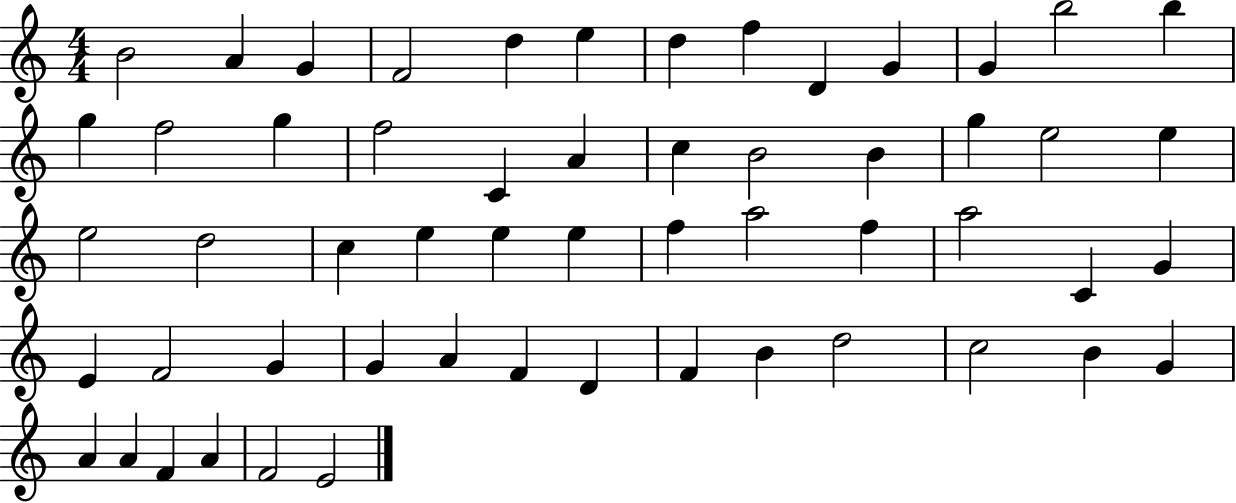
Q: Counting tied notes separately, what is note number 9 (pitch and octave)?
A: D4